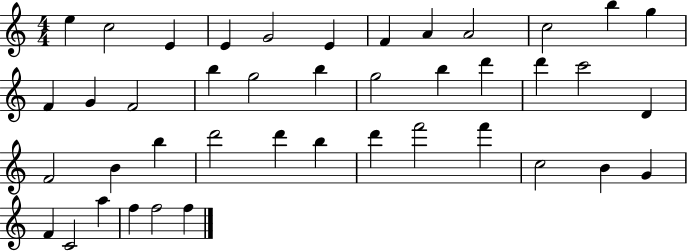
X:1
T:
M:4/4
L:1/8
K:C
e2 c4 E2 | E2 G4 E2 | F2 A2 A4 | c4 b2 g2 |
F2 G2 F4 | b2 g4 b2 | g4 b2 d'2 | d'2 c'4 D2 |
F4 B2 b2 | d'4 d'2 b2 | d'2 f'4 f'2 | c4 B2 G2 |
F2 C4 a2 | f2 f4 f2 |]